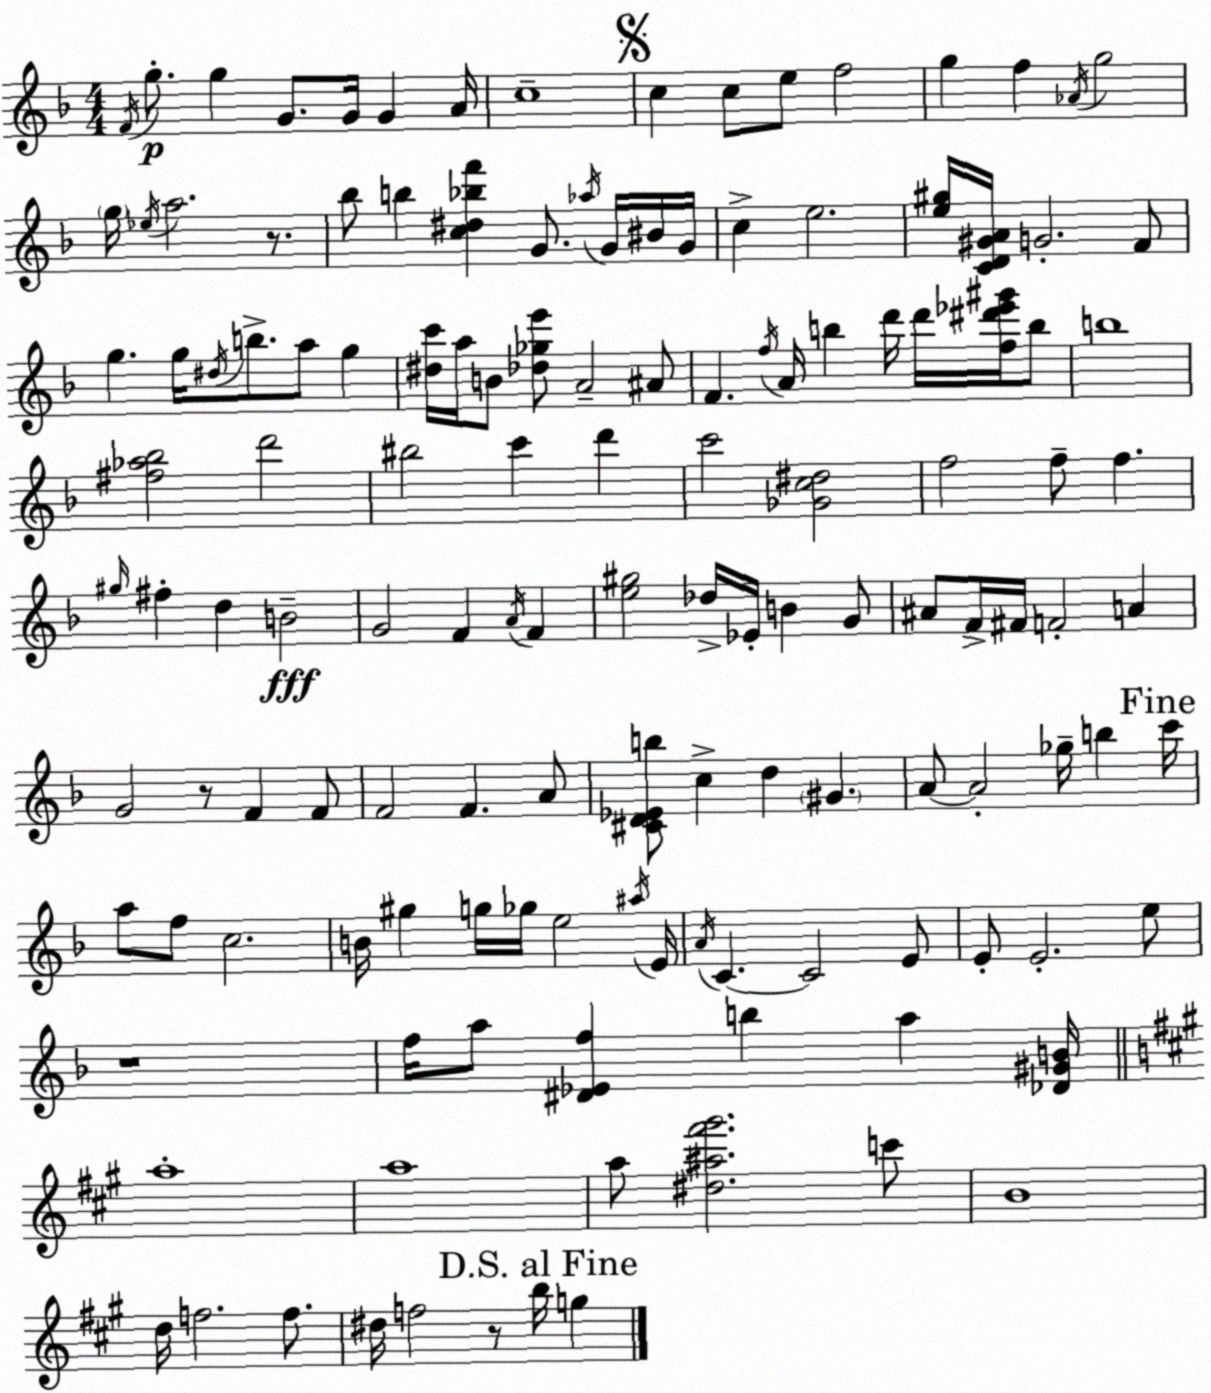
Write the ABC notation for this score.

X:1
T:
M:4/4
L:1/8
K:F
{/F/2} !p!.g3/2 g2 G3/2 G/2 G2 A/2 | !tenuto!c8 !segno!| c2 c e f4 | g2 f2 {/_A/2} g4 |
g/2 {/_e/2} a6 z3/2 | b =b2 [c^d_bf']2 G3/2 {/_a/2} G/2 ^B/2 G/2 | !accent!c2 e6 | [e^g]/2 [CD^GA]/2 .=G6 F |
g3 g/2 {/^d/2} !accent!=b3/2 a g2 | [^dc']/2 a/2 =B [_d_ge'] !tenuto!A4 ^A | F3 {/f/2} A/2 =b2 d'/2 d'/2 [f^d'_e'^g']/2 =b | =b8 |
[^f_ab]4 d'4 | ^b4 c'2 d'2 | c'4 [_Gc^d]4 | f4 !tenuto!f f3 |
{^g/2} .^f2 d2 !fff!!tenuto!=B4 | G4 F2 {/A/2} F2 | [e^g]4 !accent!_d/2 ._E/2 =B2 =G | ^A !accent!F/2 ^F/2 .=F4 =A2 |
G4 z F2 F | F4 F3 A | [^CD_E=b] !accent!=c2 d2 ^G3 | A- .A4 !tenuto!_g/2 =b2 c'/2 "^Fine"|
a f c6 | =B/2 ^g2 =g/2 _g/2 e4 {/^a/2} E/2 | {/A/2} C3- C4 E | .E .E6 e |
z8 | f/2 a [^D_Ef]2 =b2 a2 [_D^G=B]/2 ||
K:A
.a8 | a8 | a [^d^af'g']6 =c' | B8 |
d/2 =f6 =f3/2 | ^d/2 =f4 z b/2 =g2 "^D.S. al Fine"|]